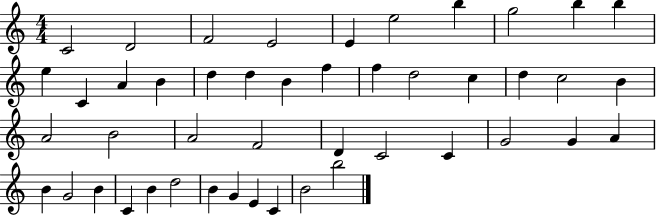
C4/h D4/h F4/h E4/h E4/q E5/h B5/q G5/h B5/q B5/q E5/q C4/q A4/q B4/q D5/q D5/q B4/q F5/q F5/q D5/h C5/q D5/q C5/h B4/q A4/h B4/h A4/h F4/h D4/q C4/h C4/q G4/h G4/q A4/q B4/q G4/h B4/q C4/q B4/q D5/h B4/q G4/q E4/q C4/q B4/h B5/h